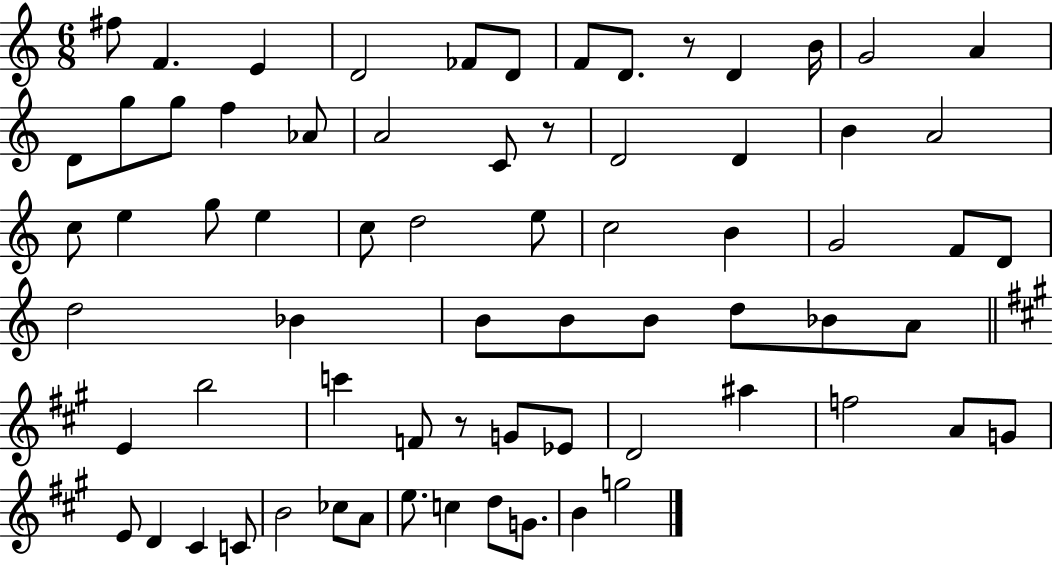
F#5/e F4/q. E4/q D4/h Fb4/e D4/e F4/e D4/e. R/e D4/q B4/s G4/h A4/q D4/e G5/e G5/e F5/q Ab4/e A4/h C4/e R/e D4/h D4/q B4/q A4/h C5/e E5/q G5/e E5/q C5/e D5/h E5/e C5/h B4/q G4/h F4/e D4/e D5/h Bb4/q B4/e B4/e B4/e D5/e Bb4/e A4/e E4/q B5/h C6/q F4/e R/e G4/e Eb4/e D4/h A#5/q F5/h A4/e G4/e E4/e D4/q C#4/q C4/e B4/h Cb5/e A4/e E5/e. C5/q D5/e G4/e. B4/q G5/h